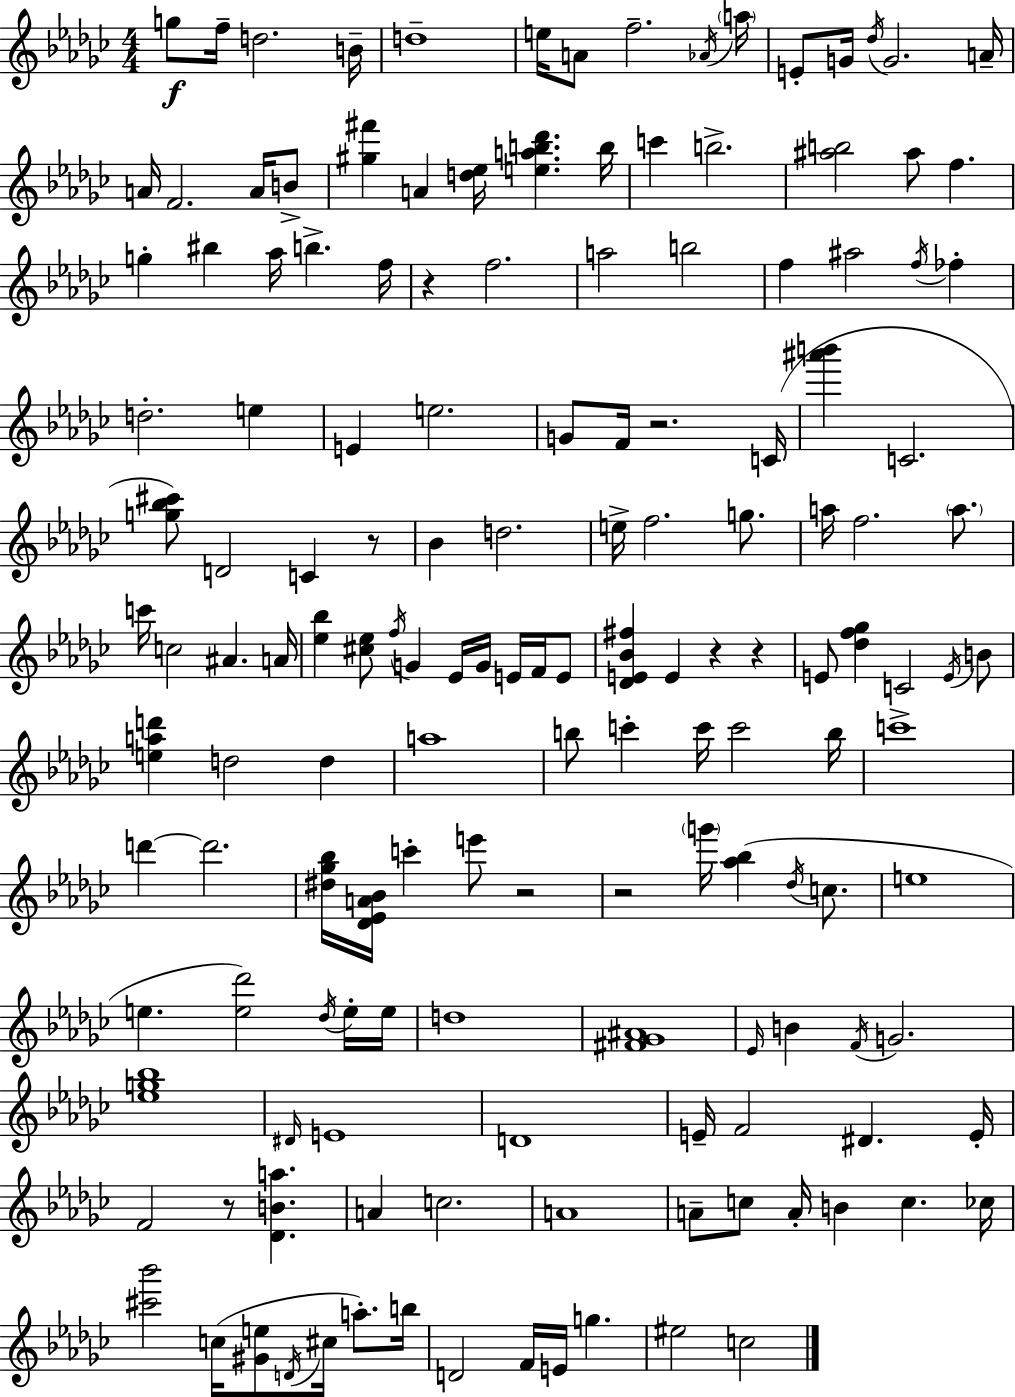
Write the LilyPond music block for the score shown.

{
  \clef treble
  \numericTimeSignature
  \time 4/4
  \key ees \minor
  g''8\f f''16-- d''2. b'16-- | d''1-- | e''16 a'8 f''2.-- \acciaccatura { aes'16 } \parenthesize a''16 | e'8-. g'16 \acciaccatura { des''16 } g'2. a'16-- | \break a'16 f'2. a'16 b'8-> | <gis'' fis'''>4 a'4 <d'' ees''>16 <e'' a'' b'' des'''>4. b''16 | c'''4 b''2.-> | <ais'' b''>2 ais''8 f''4. | \break g''4-. bis''4 aes''16 b''4.-> f''16 | r4 f''2. | a''2 b''2 | f''4 ais''2 \acciaccatura { f''16 } fes''4-. | \break d''2.-. e''4 | e'4 e''2. | g'8 f'16 r2. c'16( | <ais''' b'''>4 c'2. | \break <g'' bes'' cis'''>8) d'2 c'4 r8 | bes'4 d''2. | e''16-> f''2. g''8. | a''16 f''2. \parenthesize a''8. | \break c'''16 c''2 ais'4. a'16 | <ees'' bes''>4 <cis'' ees''>8 \acciaccatura { f''16 } g'4 ees'16 g'16 e'16 f'16 e'8 | <des' e' bes' fis''>4 e'4 r4 r4 | e'8 <des'' f'' ges''>4 c'2 \acciaccatura { e'16 } b'8 | \break <e'' a'' d'''>4 d''2 d''4 | a''1 | b''8 c'''4-. c'''16 c'''2 b''16 | c'''1-> | \break d'''4~ d'''2. | <dis'' ges'' bes''>16 <des' ees' a' bes'>16 c'''4-. e'''8 r2 | r2 \parenthesize g'''16 <aes'' bes''>4( \acciaccatura { des''16 } c''8. | e''1 | \break e''4. <e'' des'''>2) \acciaccatura { des''16 } e''16-. e''16 | d''1 | <fis' ges' ais'>1 | \grace { ees'16 } b'4 \acciaccatura { f'16 } g'2. | \break <ees'' g'' bes''>1 | \grace { dis'16 } e'1 | d'1 | e'16-- f'2 dis'4. e'16-. | \break f'2 r8 <des' b' a''>4. | a'4 c''2. | a'1 | a'8-- c''8 a'16-. b'4 c''4. ces''16 | \break <cis''' bes'''>2 c''16( <gis' e''>8 \acciaccatura { d'16 } cis''16 a''8.-.) b''16 | d'2 f'16 e'16 g''4. | eis''2 c''2 | \bar "|."
}